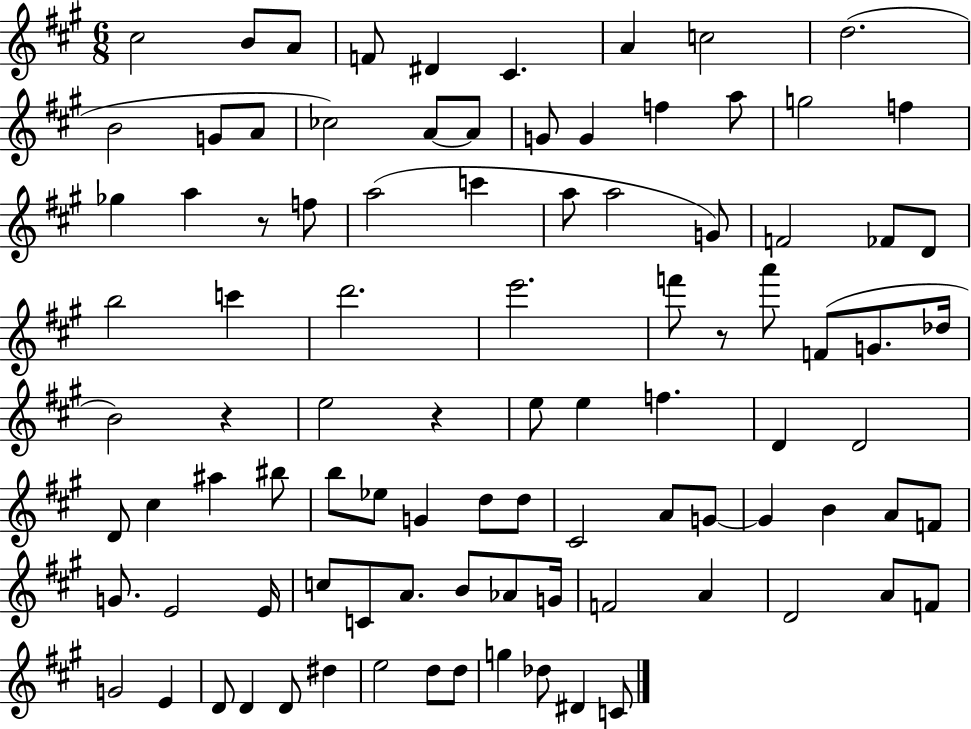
C#5/h B4/e A4/e F4/e D#4/q C#4/q. A4/q C5/h D5/h. B4/h G4/e A4/e Cb5/h A4/e A4/e G4/e G4/q F5/q A5/e G5/h F5/q Gb5/q A5/q R/e F5/e A5/h C6/q A5/e A5/h G4/e F4/h Fb4/e D4/e B5/h C6/q D6/h. E6/h. F6/e R/e A6/e F4/e G4/e. Db5/s B4/h R/q E5/h R/q E5/e E5/q F5/q. D4/q D4/h D4/e C#5/q A#5/q B#5/e B5/e Eb5/e G4/q D5/e D5/e C#4/h A4/e G4/e G4/q B4/q A4/e F4/e G4/e. E4/h E4/s C5/e C4/e A4/e. B4/e Ab4/e G4/s F4/h A4/q D4/h A4/e F4/e G4/h E4/q D4/e D4/q D4/e D#5/q E5/h D5/e D5/e G5/q Db5/e D#4/q C4/e